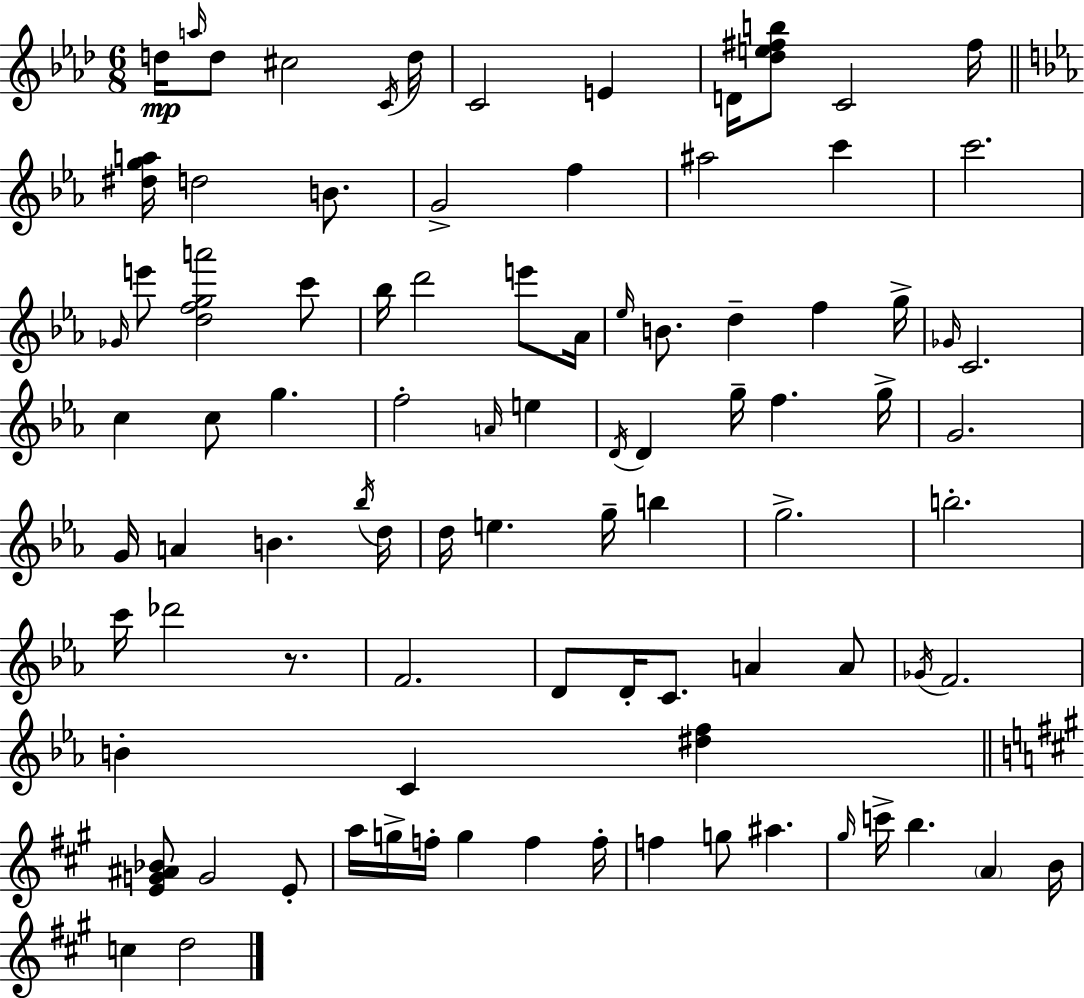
{
  \clef treble
  \numericTimeSignature
  \time 6/8
  \key aes \major
  d''16\mp \grace { a''16 } d''8 cis''2 \acciaccatura { c'16 } d''16 | c'2 e'4 | d'16 <des'' e'' fis'' b''>8 c'2 fis''16 | \bar "||" \break \key ees \major <dis'' g'' a''>16 d''2 b'8. | g'2-> f''4 | ais''2 c'''4 | c'''2. | \break \grace { ges'16 } e'''8 <d'' f'' g'' a'''>2 c'''8 | bes''16 d'''2 e'''8 aes'16 | \grace { ees''16 } b'8. d''4-- f''4 g''16-> | \grace { ges'16 } c'2. | \break c''4 c''8 g''4. | f''2-. \grace { a'16 } e''4 | \acciaccatura { d'16 } d'4 g''16-- f''4. g''16-> | g'2. | \break g'16 a'4 b'4. \acciaccatura { bes''16 } d''16 | d''16 e''4. g''16-- b''4 | g''2.-> | b''2.-. | \break c'''16 des'''2 r8. | f'2. | d'8 d'16-. c'8. a'4 a'8 | \acciaccatura { ges'16 } f'2. | \break b'4-. c'4 <dis'' f''>4 | \bar "||" \break \key a \major <e' g' ais' bes'>8 g'2 e'8-. | a''16 g''16-> f''16-. g''4 f''4 f''16-. | f''4 g''8 ais''4. | \grace { gis''16 } c'''16-> b''4. \parenthesize a'4 b'16 | \break c''4 d''2 | \bar "|."
}